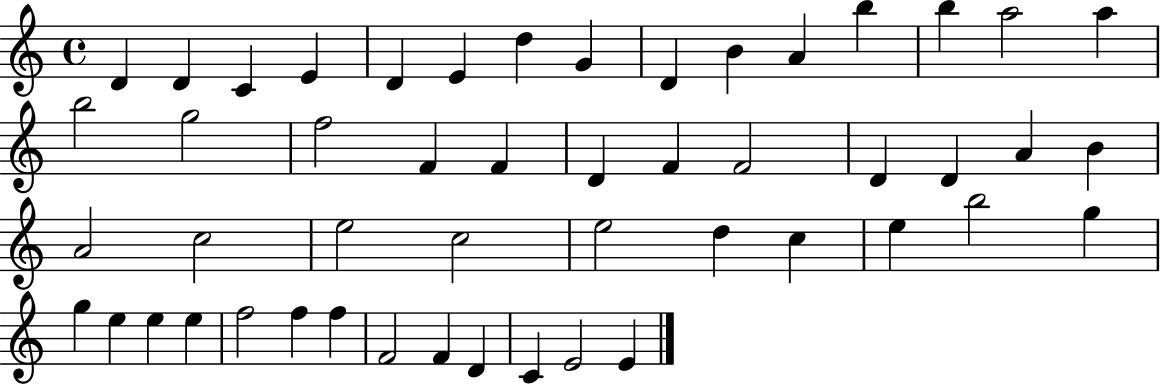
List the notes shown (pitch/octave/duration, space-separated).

D4/q D4/q C4/q E4/q D4/q E4/q D5/q G4/q D4/q B4/q A4/q B5/q B5/q A5/h A5/q B5/h G5/h F5/h F4/q F4/q D4/q F4/q F4/h D4/q D4/q A4/q B4/q A4/h C5/h E5/h C5/h E5/h D5/q C5/q E5/q B5/h G5/q G5/q E5/q E5/q E5/q F5/h F5/q F5/q F4/h F4/q D4/q C4/q E4/h E4/q